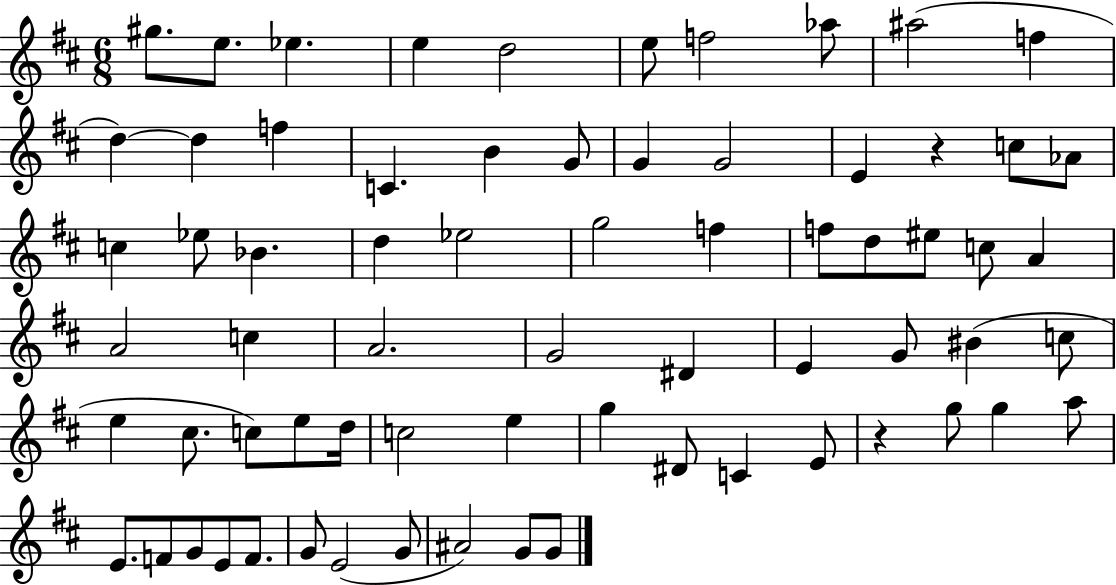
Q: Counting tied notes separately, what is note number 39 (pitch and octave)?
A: E4